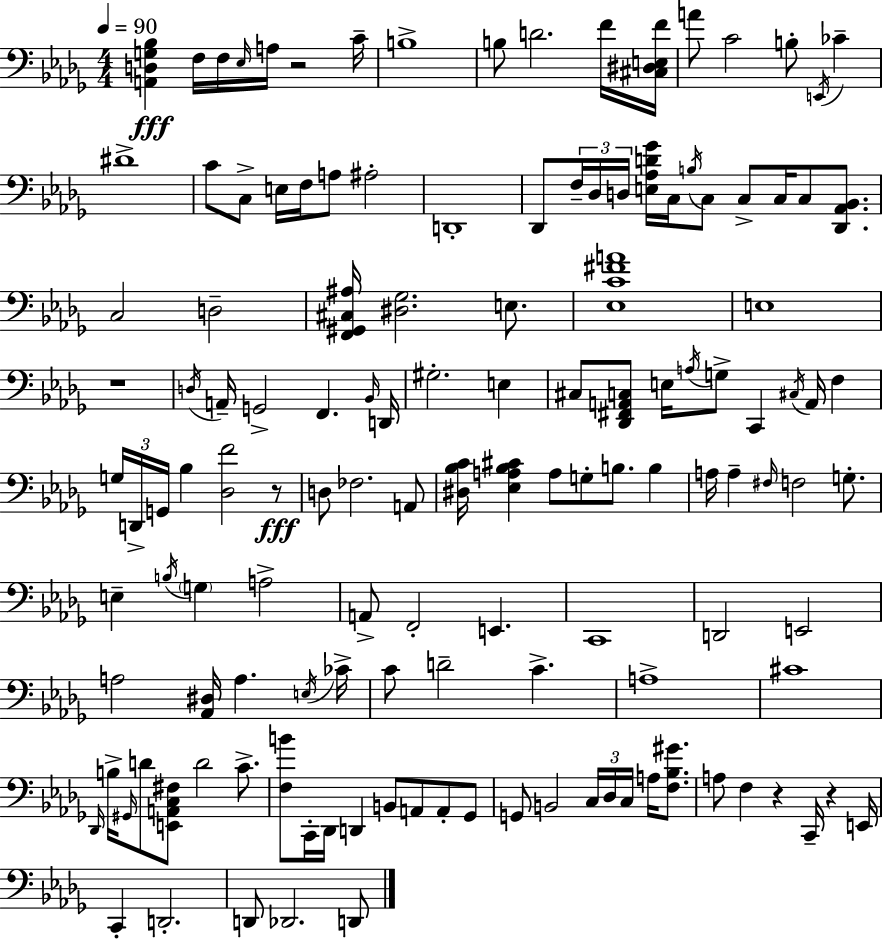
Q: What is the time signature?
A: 4/4